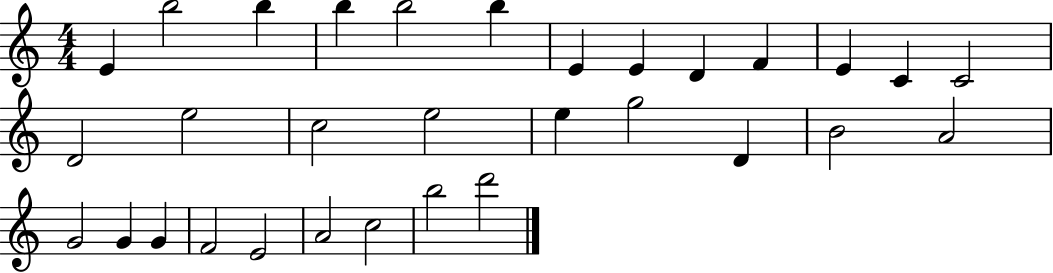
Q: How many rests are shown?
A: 0